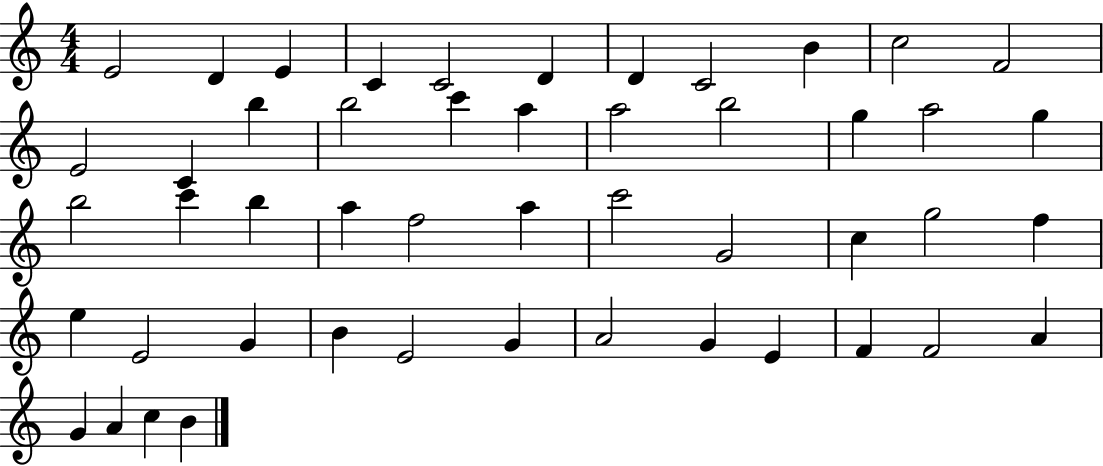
{
  \clef treble
  \numericTimeSignature
  \time 4/4
  \key c \major
  e'2 d'4 e'4 | c'4 c'2 d'4 | d'4 c'2 b'4 | c''2 f'2 | \break e'2 c'4 b''4 | b''2 c'''4 a''4 | a''2 b''2 | g''4 a''2 g''4 | \break b''2 c'''4 b''4 | a''4 f''2 a''4 | c'''2 g'2 | c''4 g''2 f''4 | \break e''4 e'2 g'4 | b'4 e'2 g'4 | a'2 g'4 e'4 | f'4 f'2 a'4 | \break g'4 a'4 c''4 b'4 | \bar "|."
}